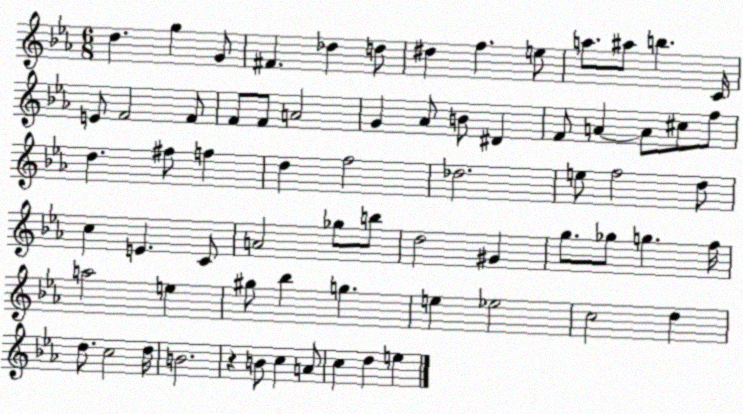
X:1
T:
M:6/8
L:1/8
K:Eb
d3 g2 G | ^F3 _d2 =d | ^d2 f3 =e | =a3/2 ^a =b3 C/2 |
=E F4 F | F F =A4 | G2 A =B ^D2 | F =A2- =A ^c f |
d3 ^f =f2 | d2 f4 | _d6 | =e f4 d |
c2 =E3 C | =A4 _g =b | d4 ^G2 | g3/2 _g =g3 f/2 |
=a4 =e2 | ^g b2 =g3 | =e2 _e4 | c4 d2 |
d3/2 c4 d/2 | =B6 | z2 =B c2 =A | c2 d2 =e2 |]